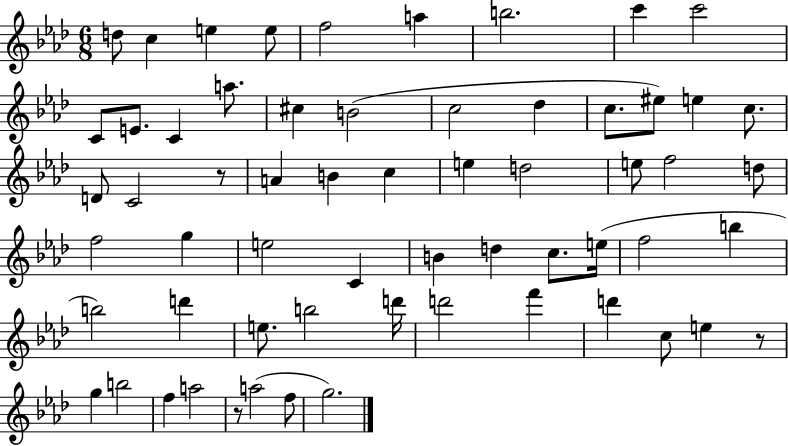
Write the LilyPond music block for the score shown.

{
  \clef treble
  \numericTimeSignature
  \time 6/8
  \key aes \major
  d''8 c''4 e''4 e''8 | f''2 a''4 | b''2. | c'''4 c'''2 | \break c'8 e'8. c'4 a''8. | cis''4 b'2( | c''2 des''4 | c''8. eis''8) e''4 c''8. | \break d'8 c'2 r8 | a'4 b'4 c''4 | e''4 d''2 | e''8 f''2 d''8 | \break f''2 g''4 | e''2 c'4 | b'4 d''4 c''8. e''16( | f''2 b''4 | \break b''2) d'''4 | e''8. b''2 d'''16 | d'''2 f'''4 | d'''4 c''8 e''4 r8 | \break g''4 b''2 | f''4 a''2 | r8 a''2( f''8 | g''2.) | \break \bar "|."
}